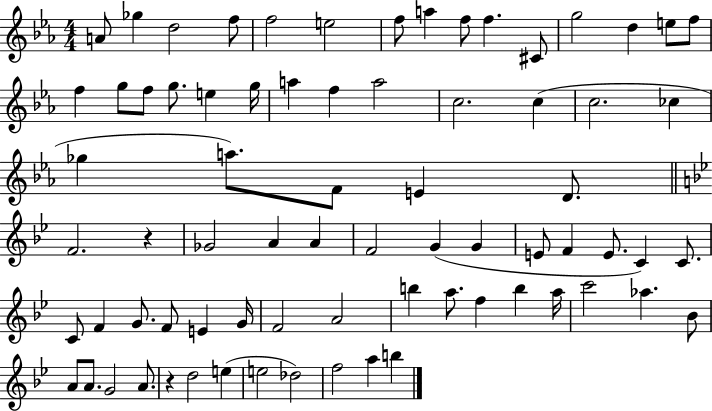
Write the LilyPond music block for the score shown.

{
  \clef treble
  \numericTimeSignature
  \time 4/4
  \key ees \major
  a'8 ges''4 d''2 f''8 | f''2 e''2 | f''8 a''4 f''8 f''4. cis'8 | g''2 d''4 e''8 f''8 | \break f''4 g''8 f''8 g''8. e''4 g''16 | a''4 f''4 a''2 | c''2. c''4( | c''2. ces''4 | \break ges''4 a''8.) f'8 e'4 d'8. | \bar "||" \break \key bes \major f'2. r4 | ges'2 a'4 a'4 | f'2 g'4( g'4 | e'8 f'4 e'8. c'4) c'8. | \break c'8 f'4 g'8. f'8 e'4 g'16 | f'2 a'2 | b''4 a''8. f''4 b''4 a''16 | c'''2 aes''4. bes'8 | \break a'8 a'8. g'2 a'8. | r4 d''2 e''4( | e''2 des''2) | f''2 a''4 b''4 | \break \bar "|."
}